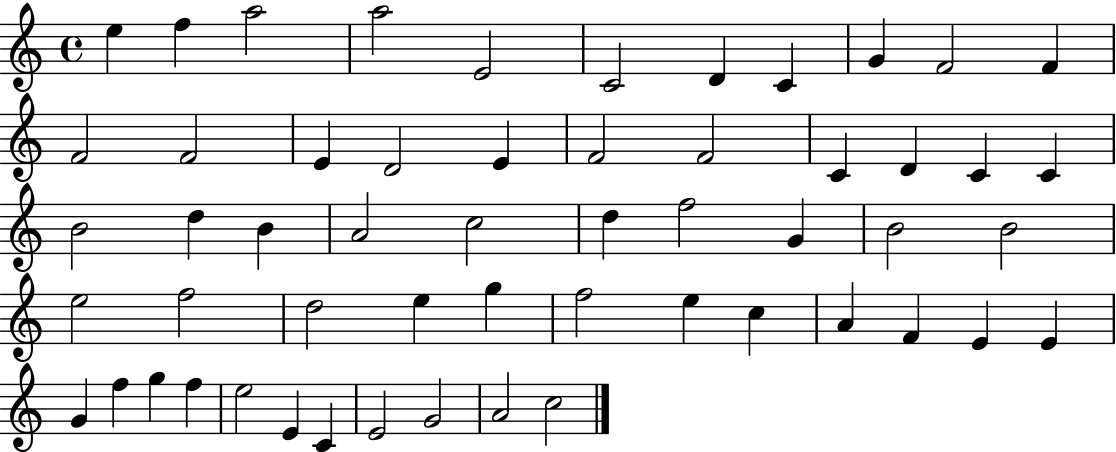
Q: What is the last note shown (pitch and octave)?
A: C5